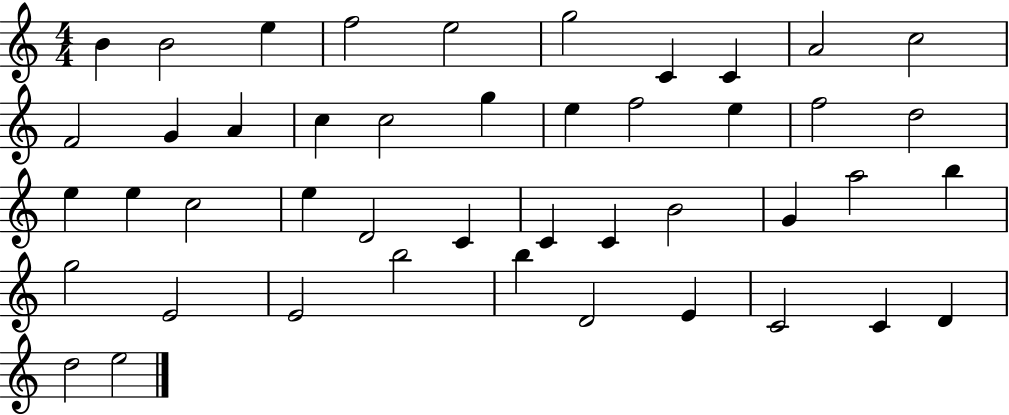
{
  \clef treble
  \numericTimeSignature
  \time 4/4
  \key c \major
  b'4 b'2 e''4 | f''2 e''2 | g''2 c'4 c'4 | a'2 c''2 | \break f'2 g'4 a'4 | c''4 c''2 g''4 | e''4 f''2 e''4 | f''2 d''2 | \break e''4 e''4 c''2 | e''4 d'2 c'4 | c'4 c'4 b'2 | g'4 a''2 b''4 | \break g''2 e'2 | e'2 b''2 | b''4 d'2 e'4 | c'2 c'4 d'4 | \break d''2 e''2 | \bar "|."
}